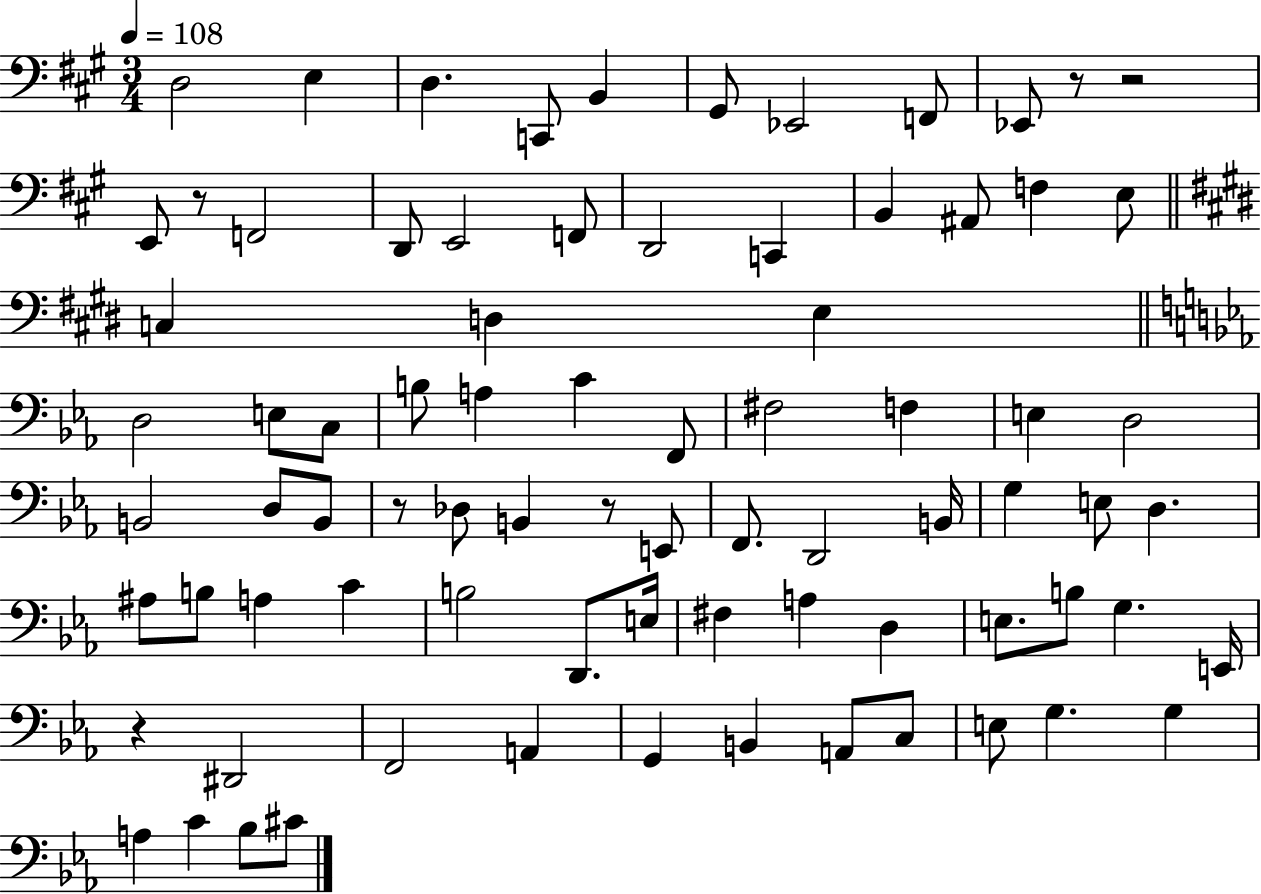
D3/h E3/q D3/q. C2/e B2/q G#2/e Eb2/h F2/e Eb2/e R/e R/h E2/e R/e F2/h D2/e E2/h F2/e D2/h C2/q B2/q A#2/e F3/q E3/e C3/q D3/q E3/q D3/h E3/e C3/e B3/e A3/q C4/q F2/e F#3/h F3/q E3/q D3/h B2/h D3/e B2/e R/e Db3/e B2/q R/e E2/e F2/e. D2/h B2/s G3/q E3/e D3/q. A#3/e B3/e A3/q C4/q B3/h D2/e. E3/s F#3/q A3/q D3/q E3/e. B3/e G3/q. E2/s R/q D#2/h F2/h A2/q G2/q B2/q A2/e C3/e E3/e G3/q. G3/q A3/q C4/q Bb3/e C#4/e